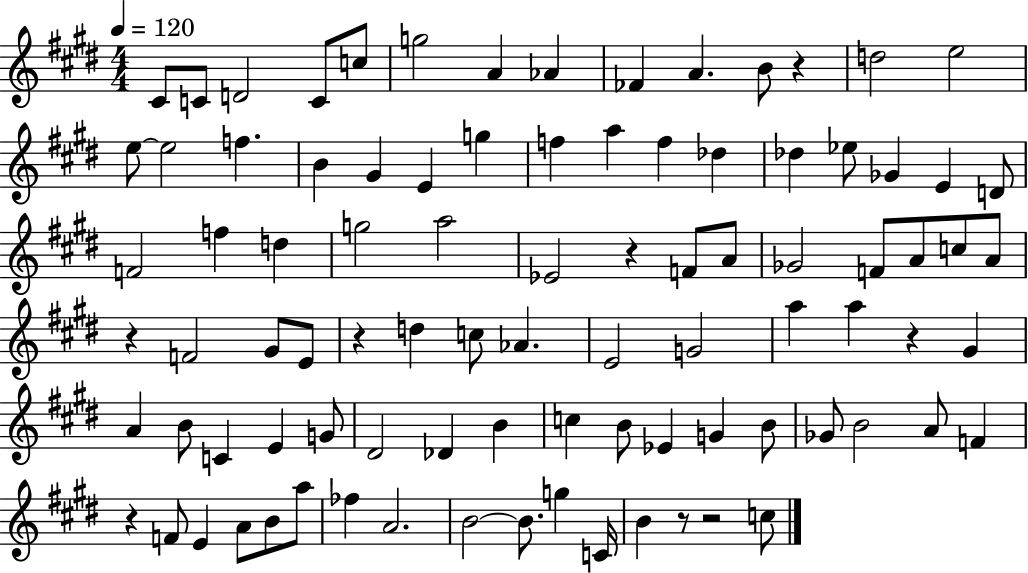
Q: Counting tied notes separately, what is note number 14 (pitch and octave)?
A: E5